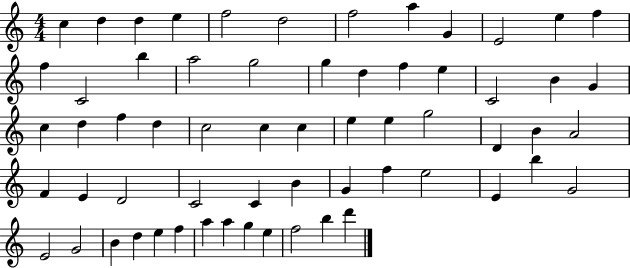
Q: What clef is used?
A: treble